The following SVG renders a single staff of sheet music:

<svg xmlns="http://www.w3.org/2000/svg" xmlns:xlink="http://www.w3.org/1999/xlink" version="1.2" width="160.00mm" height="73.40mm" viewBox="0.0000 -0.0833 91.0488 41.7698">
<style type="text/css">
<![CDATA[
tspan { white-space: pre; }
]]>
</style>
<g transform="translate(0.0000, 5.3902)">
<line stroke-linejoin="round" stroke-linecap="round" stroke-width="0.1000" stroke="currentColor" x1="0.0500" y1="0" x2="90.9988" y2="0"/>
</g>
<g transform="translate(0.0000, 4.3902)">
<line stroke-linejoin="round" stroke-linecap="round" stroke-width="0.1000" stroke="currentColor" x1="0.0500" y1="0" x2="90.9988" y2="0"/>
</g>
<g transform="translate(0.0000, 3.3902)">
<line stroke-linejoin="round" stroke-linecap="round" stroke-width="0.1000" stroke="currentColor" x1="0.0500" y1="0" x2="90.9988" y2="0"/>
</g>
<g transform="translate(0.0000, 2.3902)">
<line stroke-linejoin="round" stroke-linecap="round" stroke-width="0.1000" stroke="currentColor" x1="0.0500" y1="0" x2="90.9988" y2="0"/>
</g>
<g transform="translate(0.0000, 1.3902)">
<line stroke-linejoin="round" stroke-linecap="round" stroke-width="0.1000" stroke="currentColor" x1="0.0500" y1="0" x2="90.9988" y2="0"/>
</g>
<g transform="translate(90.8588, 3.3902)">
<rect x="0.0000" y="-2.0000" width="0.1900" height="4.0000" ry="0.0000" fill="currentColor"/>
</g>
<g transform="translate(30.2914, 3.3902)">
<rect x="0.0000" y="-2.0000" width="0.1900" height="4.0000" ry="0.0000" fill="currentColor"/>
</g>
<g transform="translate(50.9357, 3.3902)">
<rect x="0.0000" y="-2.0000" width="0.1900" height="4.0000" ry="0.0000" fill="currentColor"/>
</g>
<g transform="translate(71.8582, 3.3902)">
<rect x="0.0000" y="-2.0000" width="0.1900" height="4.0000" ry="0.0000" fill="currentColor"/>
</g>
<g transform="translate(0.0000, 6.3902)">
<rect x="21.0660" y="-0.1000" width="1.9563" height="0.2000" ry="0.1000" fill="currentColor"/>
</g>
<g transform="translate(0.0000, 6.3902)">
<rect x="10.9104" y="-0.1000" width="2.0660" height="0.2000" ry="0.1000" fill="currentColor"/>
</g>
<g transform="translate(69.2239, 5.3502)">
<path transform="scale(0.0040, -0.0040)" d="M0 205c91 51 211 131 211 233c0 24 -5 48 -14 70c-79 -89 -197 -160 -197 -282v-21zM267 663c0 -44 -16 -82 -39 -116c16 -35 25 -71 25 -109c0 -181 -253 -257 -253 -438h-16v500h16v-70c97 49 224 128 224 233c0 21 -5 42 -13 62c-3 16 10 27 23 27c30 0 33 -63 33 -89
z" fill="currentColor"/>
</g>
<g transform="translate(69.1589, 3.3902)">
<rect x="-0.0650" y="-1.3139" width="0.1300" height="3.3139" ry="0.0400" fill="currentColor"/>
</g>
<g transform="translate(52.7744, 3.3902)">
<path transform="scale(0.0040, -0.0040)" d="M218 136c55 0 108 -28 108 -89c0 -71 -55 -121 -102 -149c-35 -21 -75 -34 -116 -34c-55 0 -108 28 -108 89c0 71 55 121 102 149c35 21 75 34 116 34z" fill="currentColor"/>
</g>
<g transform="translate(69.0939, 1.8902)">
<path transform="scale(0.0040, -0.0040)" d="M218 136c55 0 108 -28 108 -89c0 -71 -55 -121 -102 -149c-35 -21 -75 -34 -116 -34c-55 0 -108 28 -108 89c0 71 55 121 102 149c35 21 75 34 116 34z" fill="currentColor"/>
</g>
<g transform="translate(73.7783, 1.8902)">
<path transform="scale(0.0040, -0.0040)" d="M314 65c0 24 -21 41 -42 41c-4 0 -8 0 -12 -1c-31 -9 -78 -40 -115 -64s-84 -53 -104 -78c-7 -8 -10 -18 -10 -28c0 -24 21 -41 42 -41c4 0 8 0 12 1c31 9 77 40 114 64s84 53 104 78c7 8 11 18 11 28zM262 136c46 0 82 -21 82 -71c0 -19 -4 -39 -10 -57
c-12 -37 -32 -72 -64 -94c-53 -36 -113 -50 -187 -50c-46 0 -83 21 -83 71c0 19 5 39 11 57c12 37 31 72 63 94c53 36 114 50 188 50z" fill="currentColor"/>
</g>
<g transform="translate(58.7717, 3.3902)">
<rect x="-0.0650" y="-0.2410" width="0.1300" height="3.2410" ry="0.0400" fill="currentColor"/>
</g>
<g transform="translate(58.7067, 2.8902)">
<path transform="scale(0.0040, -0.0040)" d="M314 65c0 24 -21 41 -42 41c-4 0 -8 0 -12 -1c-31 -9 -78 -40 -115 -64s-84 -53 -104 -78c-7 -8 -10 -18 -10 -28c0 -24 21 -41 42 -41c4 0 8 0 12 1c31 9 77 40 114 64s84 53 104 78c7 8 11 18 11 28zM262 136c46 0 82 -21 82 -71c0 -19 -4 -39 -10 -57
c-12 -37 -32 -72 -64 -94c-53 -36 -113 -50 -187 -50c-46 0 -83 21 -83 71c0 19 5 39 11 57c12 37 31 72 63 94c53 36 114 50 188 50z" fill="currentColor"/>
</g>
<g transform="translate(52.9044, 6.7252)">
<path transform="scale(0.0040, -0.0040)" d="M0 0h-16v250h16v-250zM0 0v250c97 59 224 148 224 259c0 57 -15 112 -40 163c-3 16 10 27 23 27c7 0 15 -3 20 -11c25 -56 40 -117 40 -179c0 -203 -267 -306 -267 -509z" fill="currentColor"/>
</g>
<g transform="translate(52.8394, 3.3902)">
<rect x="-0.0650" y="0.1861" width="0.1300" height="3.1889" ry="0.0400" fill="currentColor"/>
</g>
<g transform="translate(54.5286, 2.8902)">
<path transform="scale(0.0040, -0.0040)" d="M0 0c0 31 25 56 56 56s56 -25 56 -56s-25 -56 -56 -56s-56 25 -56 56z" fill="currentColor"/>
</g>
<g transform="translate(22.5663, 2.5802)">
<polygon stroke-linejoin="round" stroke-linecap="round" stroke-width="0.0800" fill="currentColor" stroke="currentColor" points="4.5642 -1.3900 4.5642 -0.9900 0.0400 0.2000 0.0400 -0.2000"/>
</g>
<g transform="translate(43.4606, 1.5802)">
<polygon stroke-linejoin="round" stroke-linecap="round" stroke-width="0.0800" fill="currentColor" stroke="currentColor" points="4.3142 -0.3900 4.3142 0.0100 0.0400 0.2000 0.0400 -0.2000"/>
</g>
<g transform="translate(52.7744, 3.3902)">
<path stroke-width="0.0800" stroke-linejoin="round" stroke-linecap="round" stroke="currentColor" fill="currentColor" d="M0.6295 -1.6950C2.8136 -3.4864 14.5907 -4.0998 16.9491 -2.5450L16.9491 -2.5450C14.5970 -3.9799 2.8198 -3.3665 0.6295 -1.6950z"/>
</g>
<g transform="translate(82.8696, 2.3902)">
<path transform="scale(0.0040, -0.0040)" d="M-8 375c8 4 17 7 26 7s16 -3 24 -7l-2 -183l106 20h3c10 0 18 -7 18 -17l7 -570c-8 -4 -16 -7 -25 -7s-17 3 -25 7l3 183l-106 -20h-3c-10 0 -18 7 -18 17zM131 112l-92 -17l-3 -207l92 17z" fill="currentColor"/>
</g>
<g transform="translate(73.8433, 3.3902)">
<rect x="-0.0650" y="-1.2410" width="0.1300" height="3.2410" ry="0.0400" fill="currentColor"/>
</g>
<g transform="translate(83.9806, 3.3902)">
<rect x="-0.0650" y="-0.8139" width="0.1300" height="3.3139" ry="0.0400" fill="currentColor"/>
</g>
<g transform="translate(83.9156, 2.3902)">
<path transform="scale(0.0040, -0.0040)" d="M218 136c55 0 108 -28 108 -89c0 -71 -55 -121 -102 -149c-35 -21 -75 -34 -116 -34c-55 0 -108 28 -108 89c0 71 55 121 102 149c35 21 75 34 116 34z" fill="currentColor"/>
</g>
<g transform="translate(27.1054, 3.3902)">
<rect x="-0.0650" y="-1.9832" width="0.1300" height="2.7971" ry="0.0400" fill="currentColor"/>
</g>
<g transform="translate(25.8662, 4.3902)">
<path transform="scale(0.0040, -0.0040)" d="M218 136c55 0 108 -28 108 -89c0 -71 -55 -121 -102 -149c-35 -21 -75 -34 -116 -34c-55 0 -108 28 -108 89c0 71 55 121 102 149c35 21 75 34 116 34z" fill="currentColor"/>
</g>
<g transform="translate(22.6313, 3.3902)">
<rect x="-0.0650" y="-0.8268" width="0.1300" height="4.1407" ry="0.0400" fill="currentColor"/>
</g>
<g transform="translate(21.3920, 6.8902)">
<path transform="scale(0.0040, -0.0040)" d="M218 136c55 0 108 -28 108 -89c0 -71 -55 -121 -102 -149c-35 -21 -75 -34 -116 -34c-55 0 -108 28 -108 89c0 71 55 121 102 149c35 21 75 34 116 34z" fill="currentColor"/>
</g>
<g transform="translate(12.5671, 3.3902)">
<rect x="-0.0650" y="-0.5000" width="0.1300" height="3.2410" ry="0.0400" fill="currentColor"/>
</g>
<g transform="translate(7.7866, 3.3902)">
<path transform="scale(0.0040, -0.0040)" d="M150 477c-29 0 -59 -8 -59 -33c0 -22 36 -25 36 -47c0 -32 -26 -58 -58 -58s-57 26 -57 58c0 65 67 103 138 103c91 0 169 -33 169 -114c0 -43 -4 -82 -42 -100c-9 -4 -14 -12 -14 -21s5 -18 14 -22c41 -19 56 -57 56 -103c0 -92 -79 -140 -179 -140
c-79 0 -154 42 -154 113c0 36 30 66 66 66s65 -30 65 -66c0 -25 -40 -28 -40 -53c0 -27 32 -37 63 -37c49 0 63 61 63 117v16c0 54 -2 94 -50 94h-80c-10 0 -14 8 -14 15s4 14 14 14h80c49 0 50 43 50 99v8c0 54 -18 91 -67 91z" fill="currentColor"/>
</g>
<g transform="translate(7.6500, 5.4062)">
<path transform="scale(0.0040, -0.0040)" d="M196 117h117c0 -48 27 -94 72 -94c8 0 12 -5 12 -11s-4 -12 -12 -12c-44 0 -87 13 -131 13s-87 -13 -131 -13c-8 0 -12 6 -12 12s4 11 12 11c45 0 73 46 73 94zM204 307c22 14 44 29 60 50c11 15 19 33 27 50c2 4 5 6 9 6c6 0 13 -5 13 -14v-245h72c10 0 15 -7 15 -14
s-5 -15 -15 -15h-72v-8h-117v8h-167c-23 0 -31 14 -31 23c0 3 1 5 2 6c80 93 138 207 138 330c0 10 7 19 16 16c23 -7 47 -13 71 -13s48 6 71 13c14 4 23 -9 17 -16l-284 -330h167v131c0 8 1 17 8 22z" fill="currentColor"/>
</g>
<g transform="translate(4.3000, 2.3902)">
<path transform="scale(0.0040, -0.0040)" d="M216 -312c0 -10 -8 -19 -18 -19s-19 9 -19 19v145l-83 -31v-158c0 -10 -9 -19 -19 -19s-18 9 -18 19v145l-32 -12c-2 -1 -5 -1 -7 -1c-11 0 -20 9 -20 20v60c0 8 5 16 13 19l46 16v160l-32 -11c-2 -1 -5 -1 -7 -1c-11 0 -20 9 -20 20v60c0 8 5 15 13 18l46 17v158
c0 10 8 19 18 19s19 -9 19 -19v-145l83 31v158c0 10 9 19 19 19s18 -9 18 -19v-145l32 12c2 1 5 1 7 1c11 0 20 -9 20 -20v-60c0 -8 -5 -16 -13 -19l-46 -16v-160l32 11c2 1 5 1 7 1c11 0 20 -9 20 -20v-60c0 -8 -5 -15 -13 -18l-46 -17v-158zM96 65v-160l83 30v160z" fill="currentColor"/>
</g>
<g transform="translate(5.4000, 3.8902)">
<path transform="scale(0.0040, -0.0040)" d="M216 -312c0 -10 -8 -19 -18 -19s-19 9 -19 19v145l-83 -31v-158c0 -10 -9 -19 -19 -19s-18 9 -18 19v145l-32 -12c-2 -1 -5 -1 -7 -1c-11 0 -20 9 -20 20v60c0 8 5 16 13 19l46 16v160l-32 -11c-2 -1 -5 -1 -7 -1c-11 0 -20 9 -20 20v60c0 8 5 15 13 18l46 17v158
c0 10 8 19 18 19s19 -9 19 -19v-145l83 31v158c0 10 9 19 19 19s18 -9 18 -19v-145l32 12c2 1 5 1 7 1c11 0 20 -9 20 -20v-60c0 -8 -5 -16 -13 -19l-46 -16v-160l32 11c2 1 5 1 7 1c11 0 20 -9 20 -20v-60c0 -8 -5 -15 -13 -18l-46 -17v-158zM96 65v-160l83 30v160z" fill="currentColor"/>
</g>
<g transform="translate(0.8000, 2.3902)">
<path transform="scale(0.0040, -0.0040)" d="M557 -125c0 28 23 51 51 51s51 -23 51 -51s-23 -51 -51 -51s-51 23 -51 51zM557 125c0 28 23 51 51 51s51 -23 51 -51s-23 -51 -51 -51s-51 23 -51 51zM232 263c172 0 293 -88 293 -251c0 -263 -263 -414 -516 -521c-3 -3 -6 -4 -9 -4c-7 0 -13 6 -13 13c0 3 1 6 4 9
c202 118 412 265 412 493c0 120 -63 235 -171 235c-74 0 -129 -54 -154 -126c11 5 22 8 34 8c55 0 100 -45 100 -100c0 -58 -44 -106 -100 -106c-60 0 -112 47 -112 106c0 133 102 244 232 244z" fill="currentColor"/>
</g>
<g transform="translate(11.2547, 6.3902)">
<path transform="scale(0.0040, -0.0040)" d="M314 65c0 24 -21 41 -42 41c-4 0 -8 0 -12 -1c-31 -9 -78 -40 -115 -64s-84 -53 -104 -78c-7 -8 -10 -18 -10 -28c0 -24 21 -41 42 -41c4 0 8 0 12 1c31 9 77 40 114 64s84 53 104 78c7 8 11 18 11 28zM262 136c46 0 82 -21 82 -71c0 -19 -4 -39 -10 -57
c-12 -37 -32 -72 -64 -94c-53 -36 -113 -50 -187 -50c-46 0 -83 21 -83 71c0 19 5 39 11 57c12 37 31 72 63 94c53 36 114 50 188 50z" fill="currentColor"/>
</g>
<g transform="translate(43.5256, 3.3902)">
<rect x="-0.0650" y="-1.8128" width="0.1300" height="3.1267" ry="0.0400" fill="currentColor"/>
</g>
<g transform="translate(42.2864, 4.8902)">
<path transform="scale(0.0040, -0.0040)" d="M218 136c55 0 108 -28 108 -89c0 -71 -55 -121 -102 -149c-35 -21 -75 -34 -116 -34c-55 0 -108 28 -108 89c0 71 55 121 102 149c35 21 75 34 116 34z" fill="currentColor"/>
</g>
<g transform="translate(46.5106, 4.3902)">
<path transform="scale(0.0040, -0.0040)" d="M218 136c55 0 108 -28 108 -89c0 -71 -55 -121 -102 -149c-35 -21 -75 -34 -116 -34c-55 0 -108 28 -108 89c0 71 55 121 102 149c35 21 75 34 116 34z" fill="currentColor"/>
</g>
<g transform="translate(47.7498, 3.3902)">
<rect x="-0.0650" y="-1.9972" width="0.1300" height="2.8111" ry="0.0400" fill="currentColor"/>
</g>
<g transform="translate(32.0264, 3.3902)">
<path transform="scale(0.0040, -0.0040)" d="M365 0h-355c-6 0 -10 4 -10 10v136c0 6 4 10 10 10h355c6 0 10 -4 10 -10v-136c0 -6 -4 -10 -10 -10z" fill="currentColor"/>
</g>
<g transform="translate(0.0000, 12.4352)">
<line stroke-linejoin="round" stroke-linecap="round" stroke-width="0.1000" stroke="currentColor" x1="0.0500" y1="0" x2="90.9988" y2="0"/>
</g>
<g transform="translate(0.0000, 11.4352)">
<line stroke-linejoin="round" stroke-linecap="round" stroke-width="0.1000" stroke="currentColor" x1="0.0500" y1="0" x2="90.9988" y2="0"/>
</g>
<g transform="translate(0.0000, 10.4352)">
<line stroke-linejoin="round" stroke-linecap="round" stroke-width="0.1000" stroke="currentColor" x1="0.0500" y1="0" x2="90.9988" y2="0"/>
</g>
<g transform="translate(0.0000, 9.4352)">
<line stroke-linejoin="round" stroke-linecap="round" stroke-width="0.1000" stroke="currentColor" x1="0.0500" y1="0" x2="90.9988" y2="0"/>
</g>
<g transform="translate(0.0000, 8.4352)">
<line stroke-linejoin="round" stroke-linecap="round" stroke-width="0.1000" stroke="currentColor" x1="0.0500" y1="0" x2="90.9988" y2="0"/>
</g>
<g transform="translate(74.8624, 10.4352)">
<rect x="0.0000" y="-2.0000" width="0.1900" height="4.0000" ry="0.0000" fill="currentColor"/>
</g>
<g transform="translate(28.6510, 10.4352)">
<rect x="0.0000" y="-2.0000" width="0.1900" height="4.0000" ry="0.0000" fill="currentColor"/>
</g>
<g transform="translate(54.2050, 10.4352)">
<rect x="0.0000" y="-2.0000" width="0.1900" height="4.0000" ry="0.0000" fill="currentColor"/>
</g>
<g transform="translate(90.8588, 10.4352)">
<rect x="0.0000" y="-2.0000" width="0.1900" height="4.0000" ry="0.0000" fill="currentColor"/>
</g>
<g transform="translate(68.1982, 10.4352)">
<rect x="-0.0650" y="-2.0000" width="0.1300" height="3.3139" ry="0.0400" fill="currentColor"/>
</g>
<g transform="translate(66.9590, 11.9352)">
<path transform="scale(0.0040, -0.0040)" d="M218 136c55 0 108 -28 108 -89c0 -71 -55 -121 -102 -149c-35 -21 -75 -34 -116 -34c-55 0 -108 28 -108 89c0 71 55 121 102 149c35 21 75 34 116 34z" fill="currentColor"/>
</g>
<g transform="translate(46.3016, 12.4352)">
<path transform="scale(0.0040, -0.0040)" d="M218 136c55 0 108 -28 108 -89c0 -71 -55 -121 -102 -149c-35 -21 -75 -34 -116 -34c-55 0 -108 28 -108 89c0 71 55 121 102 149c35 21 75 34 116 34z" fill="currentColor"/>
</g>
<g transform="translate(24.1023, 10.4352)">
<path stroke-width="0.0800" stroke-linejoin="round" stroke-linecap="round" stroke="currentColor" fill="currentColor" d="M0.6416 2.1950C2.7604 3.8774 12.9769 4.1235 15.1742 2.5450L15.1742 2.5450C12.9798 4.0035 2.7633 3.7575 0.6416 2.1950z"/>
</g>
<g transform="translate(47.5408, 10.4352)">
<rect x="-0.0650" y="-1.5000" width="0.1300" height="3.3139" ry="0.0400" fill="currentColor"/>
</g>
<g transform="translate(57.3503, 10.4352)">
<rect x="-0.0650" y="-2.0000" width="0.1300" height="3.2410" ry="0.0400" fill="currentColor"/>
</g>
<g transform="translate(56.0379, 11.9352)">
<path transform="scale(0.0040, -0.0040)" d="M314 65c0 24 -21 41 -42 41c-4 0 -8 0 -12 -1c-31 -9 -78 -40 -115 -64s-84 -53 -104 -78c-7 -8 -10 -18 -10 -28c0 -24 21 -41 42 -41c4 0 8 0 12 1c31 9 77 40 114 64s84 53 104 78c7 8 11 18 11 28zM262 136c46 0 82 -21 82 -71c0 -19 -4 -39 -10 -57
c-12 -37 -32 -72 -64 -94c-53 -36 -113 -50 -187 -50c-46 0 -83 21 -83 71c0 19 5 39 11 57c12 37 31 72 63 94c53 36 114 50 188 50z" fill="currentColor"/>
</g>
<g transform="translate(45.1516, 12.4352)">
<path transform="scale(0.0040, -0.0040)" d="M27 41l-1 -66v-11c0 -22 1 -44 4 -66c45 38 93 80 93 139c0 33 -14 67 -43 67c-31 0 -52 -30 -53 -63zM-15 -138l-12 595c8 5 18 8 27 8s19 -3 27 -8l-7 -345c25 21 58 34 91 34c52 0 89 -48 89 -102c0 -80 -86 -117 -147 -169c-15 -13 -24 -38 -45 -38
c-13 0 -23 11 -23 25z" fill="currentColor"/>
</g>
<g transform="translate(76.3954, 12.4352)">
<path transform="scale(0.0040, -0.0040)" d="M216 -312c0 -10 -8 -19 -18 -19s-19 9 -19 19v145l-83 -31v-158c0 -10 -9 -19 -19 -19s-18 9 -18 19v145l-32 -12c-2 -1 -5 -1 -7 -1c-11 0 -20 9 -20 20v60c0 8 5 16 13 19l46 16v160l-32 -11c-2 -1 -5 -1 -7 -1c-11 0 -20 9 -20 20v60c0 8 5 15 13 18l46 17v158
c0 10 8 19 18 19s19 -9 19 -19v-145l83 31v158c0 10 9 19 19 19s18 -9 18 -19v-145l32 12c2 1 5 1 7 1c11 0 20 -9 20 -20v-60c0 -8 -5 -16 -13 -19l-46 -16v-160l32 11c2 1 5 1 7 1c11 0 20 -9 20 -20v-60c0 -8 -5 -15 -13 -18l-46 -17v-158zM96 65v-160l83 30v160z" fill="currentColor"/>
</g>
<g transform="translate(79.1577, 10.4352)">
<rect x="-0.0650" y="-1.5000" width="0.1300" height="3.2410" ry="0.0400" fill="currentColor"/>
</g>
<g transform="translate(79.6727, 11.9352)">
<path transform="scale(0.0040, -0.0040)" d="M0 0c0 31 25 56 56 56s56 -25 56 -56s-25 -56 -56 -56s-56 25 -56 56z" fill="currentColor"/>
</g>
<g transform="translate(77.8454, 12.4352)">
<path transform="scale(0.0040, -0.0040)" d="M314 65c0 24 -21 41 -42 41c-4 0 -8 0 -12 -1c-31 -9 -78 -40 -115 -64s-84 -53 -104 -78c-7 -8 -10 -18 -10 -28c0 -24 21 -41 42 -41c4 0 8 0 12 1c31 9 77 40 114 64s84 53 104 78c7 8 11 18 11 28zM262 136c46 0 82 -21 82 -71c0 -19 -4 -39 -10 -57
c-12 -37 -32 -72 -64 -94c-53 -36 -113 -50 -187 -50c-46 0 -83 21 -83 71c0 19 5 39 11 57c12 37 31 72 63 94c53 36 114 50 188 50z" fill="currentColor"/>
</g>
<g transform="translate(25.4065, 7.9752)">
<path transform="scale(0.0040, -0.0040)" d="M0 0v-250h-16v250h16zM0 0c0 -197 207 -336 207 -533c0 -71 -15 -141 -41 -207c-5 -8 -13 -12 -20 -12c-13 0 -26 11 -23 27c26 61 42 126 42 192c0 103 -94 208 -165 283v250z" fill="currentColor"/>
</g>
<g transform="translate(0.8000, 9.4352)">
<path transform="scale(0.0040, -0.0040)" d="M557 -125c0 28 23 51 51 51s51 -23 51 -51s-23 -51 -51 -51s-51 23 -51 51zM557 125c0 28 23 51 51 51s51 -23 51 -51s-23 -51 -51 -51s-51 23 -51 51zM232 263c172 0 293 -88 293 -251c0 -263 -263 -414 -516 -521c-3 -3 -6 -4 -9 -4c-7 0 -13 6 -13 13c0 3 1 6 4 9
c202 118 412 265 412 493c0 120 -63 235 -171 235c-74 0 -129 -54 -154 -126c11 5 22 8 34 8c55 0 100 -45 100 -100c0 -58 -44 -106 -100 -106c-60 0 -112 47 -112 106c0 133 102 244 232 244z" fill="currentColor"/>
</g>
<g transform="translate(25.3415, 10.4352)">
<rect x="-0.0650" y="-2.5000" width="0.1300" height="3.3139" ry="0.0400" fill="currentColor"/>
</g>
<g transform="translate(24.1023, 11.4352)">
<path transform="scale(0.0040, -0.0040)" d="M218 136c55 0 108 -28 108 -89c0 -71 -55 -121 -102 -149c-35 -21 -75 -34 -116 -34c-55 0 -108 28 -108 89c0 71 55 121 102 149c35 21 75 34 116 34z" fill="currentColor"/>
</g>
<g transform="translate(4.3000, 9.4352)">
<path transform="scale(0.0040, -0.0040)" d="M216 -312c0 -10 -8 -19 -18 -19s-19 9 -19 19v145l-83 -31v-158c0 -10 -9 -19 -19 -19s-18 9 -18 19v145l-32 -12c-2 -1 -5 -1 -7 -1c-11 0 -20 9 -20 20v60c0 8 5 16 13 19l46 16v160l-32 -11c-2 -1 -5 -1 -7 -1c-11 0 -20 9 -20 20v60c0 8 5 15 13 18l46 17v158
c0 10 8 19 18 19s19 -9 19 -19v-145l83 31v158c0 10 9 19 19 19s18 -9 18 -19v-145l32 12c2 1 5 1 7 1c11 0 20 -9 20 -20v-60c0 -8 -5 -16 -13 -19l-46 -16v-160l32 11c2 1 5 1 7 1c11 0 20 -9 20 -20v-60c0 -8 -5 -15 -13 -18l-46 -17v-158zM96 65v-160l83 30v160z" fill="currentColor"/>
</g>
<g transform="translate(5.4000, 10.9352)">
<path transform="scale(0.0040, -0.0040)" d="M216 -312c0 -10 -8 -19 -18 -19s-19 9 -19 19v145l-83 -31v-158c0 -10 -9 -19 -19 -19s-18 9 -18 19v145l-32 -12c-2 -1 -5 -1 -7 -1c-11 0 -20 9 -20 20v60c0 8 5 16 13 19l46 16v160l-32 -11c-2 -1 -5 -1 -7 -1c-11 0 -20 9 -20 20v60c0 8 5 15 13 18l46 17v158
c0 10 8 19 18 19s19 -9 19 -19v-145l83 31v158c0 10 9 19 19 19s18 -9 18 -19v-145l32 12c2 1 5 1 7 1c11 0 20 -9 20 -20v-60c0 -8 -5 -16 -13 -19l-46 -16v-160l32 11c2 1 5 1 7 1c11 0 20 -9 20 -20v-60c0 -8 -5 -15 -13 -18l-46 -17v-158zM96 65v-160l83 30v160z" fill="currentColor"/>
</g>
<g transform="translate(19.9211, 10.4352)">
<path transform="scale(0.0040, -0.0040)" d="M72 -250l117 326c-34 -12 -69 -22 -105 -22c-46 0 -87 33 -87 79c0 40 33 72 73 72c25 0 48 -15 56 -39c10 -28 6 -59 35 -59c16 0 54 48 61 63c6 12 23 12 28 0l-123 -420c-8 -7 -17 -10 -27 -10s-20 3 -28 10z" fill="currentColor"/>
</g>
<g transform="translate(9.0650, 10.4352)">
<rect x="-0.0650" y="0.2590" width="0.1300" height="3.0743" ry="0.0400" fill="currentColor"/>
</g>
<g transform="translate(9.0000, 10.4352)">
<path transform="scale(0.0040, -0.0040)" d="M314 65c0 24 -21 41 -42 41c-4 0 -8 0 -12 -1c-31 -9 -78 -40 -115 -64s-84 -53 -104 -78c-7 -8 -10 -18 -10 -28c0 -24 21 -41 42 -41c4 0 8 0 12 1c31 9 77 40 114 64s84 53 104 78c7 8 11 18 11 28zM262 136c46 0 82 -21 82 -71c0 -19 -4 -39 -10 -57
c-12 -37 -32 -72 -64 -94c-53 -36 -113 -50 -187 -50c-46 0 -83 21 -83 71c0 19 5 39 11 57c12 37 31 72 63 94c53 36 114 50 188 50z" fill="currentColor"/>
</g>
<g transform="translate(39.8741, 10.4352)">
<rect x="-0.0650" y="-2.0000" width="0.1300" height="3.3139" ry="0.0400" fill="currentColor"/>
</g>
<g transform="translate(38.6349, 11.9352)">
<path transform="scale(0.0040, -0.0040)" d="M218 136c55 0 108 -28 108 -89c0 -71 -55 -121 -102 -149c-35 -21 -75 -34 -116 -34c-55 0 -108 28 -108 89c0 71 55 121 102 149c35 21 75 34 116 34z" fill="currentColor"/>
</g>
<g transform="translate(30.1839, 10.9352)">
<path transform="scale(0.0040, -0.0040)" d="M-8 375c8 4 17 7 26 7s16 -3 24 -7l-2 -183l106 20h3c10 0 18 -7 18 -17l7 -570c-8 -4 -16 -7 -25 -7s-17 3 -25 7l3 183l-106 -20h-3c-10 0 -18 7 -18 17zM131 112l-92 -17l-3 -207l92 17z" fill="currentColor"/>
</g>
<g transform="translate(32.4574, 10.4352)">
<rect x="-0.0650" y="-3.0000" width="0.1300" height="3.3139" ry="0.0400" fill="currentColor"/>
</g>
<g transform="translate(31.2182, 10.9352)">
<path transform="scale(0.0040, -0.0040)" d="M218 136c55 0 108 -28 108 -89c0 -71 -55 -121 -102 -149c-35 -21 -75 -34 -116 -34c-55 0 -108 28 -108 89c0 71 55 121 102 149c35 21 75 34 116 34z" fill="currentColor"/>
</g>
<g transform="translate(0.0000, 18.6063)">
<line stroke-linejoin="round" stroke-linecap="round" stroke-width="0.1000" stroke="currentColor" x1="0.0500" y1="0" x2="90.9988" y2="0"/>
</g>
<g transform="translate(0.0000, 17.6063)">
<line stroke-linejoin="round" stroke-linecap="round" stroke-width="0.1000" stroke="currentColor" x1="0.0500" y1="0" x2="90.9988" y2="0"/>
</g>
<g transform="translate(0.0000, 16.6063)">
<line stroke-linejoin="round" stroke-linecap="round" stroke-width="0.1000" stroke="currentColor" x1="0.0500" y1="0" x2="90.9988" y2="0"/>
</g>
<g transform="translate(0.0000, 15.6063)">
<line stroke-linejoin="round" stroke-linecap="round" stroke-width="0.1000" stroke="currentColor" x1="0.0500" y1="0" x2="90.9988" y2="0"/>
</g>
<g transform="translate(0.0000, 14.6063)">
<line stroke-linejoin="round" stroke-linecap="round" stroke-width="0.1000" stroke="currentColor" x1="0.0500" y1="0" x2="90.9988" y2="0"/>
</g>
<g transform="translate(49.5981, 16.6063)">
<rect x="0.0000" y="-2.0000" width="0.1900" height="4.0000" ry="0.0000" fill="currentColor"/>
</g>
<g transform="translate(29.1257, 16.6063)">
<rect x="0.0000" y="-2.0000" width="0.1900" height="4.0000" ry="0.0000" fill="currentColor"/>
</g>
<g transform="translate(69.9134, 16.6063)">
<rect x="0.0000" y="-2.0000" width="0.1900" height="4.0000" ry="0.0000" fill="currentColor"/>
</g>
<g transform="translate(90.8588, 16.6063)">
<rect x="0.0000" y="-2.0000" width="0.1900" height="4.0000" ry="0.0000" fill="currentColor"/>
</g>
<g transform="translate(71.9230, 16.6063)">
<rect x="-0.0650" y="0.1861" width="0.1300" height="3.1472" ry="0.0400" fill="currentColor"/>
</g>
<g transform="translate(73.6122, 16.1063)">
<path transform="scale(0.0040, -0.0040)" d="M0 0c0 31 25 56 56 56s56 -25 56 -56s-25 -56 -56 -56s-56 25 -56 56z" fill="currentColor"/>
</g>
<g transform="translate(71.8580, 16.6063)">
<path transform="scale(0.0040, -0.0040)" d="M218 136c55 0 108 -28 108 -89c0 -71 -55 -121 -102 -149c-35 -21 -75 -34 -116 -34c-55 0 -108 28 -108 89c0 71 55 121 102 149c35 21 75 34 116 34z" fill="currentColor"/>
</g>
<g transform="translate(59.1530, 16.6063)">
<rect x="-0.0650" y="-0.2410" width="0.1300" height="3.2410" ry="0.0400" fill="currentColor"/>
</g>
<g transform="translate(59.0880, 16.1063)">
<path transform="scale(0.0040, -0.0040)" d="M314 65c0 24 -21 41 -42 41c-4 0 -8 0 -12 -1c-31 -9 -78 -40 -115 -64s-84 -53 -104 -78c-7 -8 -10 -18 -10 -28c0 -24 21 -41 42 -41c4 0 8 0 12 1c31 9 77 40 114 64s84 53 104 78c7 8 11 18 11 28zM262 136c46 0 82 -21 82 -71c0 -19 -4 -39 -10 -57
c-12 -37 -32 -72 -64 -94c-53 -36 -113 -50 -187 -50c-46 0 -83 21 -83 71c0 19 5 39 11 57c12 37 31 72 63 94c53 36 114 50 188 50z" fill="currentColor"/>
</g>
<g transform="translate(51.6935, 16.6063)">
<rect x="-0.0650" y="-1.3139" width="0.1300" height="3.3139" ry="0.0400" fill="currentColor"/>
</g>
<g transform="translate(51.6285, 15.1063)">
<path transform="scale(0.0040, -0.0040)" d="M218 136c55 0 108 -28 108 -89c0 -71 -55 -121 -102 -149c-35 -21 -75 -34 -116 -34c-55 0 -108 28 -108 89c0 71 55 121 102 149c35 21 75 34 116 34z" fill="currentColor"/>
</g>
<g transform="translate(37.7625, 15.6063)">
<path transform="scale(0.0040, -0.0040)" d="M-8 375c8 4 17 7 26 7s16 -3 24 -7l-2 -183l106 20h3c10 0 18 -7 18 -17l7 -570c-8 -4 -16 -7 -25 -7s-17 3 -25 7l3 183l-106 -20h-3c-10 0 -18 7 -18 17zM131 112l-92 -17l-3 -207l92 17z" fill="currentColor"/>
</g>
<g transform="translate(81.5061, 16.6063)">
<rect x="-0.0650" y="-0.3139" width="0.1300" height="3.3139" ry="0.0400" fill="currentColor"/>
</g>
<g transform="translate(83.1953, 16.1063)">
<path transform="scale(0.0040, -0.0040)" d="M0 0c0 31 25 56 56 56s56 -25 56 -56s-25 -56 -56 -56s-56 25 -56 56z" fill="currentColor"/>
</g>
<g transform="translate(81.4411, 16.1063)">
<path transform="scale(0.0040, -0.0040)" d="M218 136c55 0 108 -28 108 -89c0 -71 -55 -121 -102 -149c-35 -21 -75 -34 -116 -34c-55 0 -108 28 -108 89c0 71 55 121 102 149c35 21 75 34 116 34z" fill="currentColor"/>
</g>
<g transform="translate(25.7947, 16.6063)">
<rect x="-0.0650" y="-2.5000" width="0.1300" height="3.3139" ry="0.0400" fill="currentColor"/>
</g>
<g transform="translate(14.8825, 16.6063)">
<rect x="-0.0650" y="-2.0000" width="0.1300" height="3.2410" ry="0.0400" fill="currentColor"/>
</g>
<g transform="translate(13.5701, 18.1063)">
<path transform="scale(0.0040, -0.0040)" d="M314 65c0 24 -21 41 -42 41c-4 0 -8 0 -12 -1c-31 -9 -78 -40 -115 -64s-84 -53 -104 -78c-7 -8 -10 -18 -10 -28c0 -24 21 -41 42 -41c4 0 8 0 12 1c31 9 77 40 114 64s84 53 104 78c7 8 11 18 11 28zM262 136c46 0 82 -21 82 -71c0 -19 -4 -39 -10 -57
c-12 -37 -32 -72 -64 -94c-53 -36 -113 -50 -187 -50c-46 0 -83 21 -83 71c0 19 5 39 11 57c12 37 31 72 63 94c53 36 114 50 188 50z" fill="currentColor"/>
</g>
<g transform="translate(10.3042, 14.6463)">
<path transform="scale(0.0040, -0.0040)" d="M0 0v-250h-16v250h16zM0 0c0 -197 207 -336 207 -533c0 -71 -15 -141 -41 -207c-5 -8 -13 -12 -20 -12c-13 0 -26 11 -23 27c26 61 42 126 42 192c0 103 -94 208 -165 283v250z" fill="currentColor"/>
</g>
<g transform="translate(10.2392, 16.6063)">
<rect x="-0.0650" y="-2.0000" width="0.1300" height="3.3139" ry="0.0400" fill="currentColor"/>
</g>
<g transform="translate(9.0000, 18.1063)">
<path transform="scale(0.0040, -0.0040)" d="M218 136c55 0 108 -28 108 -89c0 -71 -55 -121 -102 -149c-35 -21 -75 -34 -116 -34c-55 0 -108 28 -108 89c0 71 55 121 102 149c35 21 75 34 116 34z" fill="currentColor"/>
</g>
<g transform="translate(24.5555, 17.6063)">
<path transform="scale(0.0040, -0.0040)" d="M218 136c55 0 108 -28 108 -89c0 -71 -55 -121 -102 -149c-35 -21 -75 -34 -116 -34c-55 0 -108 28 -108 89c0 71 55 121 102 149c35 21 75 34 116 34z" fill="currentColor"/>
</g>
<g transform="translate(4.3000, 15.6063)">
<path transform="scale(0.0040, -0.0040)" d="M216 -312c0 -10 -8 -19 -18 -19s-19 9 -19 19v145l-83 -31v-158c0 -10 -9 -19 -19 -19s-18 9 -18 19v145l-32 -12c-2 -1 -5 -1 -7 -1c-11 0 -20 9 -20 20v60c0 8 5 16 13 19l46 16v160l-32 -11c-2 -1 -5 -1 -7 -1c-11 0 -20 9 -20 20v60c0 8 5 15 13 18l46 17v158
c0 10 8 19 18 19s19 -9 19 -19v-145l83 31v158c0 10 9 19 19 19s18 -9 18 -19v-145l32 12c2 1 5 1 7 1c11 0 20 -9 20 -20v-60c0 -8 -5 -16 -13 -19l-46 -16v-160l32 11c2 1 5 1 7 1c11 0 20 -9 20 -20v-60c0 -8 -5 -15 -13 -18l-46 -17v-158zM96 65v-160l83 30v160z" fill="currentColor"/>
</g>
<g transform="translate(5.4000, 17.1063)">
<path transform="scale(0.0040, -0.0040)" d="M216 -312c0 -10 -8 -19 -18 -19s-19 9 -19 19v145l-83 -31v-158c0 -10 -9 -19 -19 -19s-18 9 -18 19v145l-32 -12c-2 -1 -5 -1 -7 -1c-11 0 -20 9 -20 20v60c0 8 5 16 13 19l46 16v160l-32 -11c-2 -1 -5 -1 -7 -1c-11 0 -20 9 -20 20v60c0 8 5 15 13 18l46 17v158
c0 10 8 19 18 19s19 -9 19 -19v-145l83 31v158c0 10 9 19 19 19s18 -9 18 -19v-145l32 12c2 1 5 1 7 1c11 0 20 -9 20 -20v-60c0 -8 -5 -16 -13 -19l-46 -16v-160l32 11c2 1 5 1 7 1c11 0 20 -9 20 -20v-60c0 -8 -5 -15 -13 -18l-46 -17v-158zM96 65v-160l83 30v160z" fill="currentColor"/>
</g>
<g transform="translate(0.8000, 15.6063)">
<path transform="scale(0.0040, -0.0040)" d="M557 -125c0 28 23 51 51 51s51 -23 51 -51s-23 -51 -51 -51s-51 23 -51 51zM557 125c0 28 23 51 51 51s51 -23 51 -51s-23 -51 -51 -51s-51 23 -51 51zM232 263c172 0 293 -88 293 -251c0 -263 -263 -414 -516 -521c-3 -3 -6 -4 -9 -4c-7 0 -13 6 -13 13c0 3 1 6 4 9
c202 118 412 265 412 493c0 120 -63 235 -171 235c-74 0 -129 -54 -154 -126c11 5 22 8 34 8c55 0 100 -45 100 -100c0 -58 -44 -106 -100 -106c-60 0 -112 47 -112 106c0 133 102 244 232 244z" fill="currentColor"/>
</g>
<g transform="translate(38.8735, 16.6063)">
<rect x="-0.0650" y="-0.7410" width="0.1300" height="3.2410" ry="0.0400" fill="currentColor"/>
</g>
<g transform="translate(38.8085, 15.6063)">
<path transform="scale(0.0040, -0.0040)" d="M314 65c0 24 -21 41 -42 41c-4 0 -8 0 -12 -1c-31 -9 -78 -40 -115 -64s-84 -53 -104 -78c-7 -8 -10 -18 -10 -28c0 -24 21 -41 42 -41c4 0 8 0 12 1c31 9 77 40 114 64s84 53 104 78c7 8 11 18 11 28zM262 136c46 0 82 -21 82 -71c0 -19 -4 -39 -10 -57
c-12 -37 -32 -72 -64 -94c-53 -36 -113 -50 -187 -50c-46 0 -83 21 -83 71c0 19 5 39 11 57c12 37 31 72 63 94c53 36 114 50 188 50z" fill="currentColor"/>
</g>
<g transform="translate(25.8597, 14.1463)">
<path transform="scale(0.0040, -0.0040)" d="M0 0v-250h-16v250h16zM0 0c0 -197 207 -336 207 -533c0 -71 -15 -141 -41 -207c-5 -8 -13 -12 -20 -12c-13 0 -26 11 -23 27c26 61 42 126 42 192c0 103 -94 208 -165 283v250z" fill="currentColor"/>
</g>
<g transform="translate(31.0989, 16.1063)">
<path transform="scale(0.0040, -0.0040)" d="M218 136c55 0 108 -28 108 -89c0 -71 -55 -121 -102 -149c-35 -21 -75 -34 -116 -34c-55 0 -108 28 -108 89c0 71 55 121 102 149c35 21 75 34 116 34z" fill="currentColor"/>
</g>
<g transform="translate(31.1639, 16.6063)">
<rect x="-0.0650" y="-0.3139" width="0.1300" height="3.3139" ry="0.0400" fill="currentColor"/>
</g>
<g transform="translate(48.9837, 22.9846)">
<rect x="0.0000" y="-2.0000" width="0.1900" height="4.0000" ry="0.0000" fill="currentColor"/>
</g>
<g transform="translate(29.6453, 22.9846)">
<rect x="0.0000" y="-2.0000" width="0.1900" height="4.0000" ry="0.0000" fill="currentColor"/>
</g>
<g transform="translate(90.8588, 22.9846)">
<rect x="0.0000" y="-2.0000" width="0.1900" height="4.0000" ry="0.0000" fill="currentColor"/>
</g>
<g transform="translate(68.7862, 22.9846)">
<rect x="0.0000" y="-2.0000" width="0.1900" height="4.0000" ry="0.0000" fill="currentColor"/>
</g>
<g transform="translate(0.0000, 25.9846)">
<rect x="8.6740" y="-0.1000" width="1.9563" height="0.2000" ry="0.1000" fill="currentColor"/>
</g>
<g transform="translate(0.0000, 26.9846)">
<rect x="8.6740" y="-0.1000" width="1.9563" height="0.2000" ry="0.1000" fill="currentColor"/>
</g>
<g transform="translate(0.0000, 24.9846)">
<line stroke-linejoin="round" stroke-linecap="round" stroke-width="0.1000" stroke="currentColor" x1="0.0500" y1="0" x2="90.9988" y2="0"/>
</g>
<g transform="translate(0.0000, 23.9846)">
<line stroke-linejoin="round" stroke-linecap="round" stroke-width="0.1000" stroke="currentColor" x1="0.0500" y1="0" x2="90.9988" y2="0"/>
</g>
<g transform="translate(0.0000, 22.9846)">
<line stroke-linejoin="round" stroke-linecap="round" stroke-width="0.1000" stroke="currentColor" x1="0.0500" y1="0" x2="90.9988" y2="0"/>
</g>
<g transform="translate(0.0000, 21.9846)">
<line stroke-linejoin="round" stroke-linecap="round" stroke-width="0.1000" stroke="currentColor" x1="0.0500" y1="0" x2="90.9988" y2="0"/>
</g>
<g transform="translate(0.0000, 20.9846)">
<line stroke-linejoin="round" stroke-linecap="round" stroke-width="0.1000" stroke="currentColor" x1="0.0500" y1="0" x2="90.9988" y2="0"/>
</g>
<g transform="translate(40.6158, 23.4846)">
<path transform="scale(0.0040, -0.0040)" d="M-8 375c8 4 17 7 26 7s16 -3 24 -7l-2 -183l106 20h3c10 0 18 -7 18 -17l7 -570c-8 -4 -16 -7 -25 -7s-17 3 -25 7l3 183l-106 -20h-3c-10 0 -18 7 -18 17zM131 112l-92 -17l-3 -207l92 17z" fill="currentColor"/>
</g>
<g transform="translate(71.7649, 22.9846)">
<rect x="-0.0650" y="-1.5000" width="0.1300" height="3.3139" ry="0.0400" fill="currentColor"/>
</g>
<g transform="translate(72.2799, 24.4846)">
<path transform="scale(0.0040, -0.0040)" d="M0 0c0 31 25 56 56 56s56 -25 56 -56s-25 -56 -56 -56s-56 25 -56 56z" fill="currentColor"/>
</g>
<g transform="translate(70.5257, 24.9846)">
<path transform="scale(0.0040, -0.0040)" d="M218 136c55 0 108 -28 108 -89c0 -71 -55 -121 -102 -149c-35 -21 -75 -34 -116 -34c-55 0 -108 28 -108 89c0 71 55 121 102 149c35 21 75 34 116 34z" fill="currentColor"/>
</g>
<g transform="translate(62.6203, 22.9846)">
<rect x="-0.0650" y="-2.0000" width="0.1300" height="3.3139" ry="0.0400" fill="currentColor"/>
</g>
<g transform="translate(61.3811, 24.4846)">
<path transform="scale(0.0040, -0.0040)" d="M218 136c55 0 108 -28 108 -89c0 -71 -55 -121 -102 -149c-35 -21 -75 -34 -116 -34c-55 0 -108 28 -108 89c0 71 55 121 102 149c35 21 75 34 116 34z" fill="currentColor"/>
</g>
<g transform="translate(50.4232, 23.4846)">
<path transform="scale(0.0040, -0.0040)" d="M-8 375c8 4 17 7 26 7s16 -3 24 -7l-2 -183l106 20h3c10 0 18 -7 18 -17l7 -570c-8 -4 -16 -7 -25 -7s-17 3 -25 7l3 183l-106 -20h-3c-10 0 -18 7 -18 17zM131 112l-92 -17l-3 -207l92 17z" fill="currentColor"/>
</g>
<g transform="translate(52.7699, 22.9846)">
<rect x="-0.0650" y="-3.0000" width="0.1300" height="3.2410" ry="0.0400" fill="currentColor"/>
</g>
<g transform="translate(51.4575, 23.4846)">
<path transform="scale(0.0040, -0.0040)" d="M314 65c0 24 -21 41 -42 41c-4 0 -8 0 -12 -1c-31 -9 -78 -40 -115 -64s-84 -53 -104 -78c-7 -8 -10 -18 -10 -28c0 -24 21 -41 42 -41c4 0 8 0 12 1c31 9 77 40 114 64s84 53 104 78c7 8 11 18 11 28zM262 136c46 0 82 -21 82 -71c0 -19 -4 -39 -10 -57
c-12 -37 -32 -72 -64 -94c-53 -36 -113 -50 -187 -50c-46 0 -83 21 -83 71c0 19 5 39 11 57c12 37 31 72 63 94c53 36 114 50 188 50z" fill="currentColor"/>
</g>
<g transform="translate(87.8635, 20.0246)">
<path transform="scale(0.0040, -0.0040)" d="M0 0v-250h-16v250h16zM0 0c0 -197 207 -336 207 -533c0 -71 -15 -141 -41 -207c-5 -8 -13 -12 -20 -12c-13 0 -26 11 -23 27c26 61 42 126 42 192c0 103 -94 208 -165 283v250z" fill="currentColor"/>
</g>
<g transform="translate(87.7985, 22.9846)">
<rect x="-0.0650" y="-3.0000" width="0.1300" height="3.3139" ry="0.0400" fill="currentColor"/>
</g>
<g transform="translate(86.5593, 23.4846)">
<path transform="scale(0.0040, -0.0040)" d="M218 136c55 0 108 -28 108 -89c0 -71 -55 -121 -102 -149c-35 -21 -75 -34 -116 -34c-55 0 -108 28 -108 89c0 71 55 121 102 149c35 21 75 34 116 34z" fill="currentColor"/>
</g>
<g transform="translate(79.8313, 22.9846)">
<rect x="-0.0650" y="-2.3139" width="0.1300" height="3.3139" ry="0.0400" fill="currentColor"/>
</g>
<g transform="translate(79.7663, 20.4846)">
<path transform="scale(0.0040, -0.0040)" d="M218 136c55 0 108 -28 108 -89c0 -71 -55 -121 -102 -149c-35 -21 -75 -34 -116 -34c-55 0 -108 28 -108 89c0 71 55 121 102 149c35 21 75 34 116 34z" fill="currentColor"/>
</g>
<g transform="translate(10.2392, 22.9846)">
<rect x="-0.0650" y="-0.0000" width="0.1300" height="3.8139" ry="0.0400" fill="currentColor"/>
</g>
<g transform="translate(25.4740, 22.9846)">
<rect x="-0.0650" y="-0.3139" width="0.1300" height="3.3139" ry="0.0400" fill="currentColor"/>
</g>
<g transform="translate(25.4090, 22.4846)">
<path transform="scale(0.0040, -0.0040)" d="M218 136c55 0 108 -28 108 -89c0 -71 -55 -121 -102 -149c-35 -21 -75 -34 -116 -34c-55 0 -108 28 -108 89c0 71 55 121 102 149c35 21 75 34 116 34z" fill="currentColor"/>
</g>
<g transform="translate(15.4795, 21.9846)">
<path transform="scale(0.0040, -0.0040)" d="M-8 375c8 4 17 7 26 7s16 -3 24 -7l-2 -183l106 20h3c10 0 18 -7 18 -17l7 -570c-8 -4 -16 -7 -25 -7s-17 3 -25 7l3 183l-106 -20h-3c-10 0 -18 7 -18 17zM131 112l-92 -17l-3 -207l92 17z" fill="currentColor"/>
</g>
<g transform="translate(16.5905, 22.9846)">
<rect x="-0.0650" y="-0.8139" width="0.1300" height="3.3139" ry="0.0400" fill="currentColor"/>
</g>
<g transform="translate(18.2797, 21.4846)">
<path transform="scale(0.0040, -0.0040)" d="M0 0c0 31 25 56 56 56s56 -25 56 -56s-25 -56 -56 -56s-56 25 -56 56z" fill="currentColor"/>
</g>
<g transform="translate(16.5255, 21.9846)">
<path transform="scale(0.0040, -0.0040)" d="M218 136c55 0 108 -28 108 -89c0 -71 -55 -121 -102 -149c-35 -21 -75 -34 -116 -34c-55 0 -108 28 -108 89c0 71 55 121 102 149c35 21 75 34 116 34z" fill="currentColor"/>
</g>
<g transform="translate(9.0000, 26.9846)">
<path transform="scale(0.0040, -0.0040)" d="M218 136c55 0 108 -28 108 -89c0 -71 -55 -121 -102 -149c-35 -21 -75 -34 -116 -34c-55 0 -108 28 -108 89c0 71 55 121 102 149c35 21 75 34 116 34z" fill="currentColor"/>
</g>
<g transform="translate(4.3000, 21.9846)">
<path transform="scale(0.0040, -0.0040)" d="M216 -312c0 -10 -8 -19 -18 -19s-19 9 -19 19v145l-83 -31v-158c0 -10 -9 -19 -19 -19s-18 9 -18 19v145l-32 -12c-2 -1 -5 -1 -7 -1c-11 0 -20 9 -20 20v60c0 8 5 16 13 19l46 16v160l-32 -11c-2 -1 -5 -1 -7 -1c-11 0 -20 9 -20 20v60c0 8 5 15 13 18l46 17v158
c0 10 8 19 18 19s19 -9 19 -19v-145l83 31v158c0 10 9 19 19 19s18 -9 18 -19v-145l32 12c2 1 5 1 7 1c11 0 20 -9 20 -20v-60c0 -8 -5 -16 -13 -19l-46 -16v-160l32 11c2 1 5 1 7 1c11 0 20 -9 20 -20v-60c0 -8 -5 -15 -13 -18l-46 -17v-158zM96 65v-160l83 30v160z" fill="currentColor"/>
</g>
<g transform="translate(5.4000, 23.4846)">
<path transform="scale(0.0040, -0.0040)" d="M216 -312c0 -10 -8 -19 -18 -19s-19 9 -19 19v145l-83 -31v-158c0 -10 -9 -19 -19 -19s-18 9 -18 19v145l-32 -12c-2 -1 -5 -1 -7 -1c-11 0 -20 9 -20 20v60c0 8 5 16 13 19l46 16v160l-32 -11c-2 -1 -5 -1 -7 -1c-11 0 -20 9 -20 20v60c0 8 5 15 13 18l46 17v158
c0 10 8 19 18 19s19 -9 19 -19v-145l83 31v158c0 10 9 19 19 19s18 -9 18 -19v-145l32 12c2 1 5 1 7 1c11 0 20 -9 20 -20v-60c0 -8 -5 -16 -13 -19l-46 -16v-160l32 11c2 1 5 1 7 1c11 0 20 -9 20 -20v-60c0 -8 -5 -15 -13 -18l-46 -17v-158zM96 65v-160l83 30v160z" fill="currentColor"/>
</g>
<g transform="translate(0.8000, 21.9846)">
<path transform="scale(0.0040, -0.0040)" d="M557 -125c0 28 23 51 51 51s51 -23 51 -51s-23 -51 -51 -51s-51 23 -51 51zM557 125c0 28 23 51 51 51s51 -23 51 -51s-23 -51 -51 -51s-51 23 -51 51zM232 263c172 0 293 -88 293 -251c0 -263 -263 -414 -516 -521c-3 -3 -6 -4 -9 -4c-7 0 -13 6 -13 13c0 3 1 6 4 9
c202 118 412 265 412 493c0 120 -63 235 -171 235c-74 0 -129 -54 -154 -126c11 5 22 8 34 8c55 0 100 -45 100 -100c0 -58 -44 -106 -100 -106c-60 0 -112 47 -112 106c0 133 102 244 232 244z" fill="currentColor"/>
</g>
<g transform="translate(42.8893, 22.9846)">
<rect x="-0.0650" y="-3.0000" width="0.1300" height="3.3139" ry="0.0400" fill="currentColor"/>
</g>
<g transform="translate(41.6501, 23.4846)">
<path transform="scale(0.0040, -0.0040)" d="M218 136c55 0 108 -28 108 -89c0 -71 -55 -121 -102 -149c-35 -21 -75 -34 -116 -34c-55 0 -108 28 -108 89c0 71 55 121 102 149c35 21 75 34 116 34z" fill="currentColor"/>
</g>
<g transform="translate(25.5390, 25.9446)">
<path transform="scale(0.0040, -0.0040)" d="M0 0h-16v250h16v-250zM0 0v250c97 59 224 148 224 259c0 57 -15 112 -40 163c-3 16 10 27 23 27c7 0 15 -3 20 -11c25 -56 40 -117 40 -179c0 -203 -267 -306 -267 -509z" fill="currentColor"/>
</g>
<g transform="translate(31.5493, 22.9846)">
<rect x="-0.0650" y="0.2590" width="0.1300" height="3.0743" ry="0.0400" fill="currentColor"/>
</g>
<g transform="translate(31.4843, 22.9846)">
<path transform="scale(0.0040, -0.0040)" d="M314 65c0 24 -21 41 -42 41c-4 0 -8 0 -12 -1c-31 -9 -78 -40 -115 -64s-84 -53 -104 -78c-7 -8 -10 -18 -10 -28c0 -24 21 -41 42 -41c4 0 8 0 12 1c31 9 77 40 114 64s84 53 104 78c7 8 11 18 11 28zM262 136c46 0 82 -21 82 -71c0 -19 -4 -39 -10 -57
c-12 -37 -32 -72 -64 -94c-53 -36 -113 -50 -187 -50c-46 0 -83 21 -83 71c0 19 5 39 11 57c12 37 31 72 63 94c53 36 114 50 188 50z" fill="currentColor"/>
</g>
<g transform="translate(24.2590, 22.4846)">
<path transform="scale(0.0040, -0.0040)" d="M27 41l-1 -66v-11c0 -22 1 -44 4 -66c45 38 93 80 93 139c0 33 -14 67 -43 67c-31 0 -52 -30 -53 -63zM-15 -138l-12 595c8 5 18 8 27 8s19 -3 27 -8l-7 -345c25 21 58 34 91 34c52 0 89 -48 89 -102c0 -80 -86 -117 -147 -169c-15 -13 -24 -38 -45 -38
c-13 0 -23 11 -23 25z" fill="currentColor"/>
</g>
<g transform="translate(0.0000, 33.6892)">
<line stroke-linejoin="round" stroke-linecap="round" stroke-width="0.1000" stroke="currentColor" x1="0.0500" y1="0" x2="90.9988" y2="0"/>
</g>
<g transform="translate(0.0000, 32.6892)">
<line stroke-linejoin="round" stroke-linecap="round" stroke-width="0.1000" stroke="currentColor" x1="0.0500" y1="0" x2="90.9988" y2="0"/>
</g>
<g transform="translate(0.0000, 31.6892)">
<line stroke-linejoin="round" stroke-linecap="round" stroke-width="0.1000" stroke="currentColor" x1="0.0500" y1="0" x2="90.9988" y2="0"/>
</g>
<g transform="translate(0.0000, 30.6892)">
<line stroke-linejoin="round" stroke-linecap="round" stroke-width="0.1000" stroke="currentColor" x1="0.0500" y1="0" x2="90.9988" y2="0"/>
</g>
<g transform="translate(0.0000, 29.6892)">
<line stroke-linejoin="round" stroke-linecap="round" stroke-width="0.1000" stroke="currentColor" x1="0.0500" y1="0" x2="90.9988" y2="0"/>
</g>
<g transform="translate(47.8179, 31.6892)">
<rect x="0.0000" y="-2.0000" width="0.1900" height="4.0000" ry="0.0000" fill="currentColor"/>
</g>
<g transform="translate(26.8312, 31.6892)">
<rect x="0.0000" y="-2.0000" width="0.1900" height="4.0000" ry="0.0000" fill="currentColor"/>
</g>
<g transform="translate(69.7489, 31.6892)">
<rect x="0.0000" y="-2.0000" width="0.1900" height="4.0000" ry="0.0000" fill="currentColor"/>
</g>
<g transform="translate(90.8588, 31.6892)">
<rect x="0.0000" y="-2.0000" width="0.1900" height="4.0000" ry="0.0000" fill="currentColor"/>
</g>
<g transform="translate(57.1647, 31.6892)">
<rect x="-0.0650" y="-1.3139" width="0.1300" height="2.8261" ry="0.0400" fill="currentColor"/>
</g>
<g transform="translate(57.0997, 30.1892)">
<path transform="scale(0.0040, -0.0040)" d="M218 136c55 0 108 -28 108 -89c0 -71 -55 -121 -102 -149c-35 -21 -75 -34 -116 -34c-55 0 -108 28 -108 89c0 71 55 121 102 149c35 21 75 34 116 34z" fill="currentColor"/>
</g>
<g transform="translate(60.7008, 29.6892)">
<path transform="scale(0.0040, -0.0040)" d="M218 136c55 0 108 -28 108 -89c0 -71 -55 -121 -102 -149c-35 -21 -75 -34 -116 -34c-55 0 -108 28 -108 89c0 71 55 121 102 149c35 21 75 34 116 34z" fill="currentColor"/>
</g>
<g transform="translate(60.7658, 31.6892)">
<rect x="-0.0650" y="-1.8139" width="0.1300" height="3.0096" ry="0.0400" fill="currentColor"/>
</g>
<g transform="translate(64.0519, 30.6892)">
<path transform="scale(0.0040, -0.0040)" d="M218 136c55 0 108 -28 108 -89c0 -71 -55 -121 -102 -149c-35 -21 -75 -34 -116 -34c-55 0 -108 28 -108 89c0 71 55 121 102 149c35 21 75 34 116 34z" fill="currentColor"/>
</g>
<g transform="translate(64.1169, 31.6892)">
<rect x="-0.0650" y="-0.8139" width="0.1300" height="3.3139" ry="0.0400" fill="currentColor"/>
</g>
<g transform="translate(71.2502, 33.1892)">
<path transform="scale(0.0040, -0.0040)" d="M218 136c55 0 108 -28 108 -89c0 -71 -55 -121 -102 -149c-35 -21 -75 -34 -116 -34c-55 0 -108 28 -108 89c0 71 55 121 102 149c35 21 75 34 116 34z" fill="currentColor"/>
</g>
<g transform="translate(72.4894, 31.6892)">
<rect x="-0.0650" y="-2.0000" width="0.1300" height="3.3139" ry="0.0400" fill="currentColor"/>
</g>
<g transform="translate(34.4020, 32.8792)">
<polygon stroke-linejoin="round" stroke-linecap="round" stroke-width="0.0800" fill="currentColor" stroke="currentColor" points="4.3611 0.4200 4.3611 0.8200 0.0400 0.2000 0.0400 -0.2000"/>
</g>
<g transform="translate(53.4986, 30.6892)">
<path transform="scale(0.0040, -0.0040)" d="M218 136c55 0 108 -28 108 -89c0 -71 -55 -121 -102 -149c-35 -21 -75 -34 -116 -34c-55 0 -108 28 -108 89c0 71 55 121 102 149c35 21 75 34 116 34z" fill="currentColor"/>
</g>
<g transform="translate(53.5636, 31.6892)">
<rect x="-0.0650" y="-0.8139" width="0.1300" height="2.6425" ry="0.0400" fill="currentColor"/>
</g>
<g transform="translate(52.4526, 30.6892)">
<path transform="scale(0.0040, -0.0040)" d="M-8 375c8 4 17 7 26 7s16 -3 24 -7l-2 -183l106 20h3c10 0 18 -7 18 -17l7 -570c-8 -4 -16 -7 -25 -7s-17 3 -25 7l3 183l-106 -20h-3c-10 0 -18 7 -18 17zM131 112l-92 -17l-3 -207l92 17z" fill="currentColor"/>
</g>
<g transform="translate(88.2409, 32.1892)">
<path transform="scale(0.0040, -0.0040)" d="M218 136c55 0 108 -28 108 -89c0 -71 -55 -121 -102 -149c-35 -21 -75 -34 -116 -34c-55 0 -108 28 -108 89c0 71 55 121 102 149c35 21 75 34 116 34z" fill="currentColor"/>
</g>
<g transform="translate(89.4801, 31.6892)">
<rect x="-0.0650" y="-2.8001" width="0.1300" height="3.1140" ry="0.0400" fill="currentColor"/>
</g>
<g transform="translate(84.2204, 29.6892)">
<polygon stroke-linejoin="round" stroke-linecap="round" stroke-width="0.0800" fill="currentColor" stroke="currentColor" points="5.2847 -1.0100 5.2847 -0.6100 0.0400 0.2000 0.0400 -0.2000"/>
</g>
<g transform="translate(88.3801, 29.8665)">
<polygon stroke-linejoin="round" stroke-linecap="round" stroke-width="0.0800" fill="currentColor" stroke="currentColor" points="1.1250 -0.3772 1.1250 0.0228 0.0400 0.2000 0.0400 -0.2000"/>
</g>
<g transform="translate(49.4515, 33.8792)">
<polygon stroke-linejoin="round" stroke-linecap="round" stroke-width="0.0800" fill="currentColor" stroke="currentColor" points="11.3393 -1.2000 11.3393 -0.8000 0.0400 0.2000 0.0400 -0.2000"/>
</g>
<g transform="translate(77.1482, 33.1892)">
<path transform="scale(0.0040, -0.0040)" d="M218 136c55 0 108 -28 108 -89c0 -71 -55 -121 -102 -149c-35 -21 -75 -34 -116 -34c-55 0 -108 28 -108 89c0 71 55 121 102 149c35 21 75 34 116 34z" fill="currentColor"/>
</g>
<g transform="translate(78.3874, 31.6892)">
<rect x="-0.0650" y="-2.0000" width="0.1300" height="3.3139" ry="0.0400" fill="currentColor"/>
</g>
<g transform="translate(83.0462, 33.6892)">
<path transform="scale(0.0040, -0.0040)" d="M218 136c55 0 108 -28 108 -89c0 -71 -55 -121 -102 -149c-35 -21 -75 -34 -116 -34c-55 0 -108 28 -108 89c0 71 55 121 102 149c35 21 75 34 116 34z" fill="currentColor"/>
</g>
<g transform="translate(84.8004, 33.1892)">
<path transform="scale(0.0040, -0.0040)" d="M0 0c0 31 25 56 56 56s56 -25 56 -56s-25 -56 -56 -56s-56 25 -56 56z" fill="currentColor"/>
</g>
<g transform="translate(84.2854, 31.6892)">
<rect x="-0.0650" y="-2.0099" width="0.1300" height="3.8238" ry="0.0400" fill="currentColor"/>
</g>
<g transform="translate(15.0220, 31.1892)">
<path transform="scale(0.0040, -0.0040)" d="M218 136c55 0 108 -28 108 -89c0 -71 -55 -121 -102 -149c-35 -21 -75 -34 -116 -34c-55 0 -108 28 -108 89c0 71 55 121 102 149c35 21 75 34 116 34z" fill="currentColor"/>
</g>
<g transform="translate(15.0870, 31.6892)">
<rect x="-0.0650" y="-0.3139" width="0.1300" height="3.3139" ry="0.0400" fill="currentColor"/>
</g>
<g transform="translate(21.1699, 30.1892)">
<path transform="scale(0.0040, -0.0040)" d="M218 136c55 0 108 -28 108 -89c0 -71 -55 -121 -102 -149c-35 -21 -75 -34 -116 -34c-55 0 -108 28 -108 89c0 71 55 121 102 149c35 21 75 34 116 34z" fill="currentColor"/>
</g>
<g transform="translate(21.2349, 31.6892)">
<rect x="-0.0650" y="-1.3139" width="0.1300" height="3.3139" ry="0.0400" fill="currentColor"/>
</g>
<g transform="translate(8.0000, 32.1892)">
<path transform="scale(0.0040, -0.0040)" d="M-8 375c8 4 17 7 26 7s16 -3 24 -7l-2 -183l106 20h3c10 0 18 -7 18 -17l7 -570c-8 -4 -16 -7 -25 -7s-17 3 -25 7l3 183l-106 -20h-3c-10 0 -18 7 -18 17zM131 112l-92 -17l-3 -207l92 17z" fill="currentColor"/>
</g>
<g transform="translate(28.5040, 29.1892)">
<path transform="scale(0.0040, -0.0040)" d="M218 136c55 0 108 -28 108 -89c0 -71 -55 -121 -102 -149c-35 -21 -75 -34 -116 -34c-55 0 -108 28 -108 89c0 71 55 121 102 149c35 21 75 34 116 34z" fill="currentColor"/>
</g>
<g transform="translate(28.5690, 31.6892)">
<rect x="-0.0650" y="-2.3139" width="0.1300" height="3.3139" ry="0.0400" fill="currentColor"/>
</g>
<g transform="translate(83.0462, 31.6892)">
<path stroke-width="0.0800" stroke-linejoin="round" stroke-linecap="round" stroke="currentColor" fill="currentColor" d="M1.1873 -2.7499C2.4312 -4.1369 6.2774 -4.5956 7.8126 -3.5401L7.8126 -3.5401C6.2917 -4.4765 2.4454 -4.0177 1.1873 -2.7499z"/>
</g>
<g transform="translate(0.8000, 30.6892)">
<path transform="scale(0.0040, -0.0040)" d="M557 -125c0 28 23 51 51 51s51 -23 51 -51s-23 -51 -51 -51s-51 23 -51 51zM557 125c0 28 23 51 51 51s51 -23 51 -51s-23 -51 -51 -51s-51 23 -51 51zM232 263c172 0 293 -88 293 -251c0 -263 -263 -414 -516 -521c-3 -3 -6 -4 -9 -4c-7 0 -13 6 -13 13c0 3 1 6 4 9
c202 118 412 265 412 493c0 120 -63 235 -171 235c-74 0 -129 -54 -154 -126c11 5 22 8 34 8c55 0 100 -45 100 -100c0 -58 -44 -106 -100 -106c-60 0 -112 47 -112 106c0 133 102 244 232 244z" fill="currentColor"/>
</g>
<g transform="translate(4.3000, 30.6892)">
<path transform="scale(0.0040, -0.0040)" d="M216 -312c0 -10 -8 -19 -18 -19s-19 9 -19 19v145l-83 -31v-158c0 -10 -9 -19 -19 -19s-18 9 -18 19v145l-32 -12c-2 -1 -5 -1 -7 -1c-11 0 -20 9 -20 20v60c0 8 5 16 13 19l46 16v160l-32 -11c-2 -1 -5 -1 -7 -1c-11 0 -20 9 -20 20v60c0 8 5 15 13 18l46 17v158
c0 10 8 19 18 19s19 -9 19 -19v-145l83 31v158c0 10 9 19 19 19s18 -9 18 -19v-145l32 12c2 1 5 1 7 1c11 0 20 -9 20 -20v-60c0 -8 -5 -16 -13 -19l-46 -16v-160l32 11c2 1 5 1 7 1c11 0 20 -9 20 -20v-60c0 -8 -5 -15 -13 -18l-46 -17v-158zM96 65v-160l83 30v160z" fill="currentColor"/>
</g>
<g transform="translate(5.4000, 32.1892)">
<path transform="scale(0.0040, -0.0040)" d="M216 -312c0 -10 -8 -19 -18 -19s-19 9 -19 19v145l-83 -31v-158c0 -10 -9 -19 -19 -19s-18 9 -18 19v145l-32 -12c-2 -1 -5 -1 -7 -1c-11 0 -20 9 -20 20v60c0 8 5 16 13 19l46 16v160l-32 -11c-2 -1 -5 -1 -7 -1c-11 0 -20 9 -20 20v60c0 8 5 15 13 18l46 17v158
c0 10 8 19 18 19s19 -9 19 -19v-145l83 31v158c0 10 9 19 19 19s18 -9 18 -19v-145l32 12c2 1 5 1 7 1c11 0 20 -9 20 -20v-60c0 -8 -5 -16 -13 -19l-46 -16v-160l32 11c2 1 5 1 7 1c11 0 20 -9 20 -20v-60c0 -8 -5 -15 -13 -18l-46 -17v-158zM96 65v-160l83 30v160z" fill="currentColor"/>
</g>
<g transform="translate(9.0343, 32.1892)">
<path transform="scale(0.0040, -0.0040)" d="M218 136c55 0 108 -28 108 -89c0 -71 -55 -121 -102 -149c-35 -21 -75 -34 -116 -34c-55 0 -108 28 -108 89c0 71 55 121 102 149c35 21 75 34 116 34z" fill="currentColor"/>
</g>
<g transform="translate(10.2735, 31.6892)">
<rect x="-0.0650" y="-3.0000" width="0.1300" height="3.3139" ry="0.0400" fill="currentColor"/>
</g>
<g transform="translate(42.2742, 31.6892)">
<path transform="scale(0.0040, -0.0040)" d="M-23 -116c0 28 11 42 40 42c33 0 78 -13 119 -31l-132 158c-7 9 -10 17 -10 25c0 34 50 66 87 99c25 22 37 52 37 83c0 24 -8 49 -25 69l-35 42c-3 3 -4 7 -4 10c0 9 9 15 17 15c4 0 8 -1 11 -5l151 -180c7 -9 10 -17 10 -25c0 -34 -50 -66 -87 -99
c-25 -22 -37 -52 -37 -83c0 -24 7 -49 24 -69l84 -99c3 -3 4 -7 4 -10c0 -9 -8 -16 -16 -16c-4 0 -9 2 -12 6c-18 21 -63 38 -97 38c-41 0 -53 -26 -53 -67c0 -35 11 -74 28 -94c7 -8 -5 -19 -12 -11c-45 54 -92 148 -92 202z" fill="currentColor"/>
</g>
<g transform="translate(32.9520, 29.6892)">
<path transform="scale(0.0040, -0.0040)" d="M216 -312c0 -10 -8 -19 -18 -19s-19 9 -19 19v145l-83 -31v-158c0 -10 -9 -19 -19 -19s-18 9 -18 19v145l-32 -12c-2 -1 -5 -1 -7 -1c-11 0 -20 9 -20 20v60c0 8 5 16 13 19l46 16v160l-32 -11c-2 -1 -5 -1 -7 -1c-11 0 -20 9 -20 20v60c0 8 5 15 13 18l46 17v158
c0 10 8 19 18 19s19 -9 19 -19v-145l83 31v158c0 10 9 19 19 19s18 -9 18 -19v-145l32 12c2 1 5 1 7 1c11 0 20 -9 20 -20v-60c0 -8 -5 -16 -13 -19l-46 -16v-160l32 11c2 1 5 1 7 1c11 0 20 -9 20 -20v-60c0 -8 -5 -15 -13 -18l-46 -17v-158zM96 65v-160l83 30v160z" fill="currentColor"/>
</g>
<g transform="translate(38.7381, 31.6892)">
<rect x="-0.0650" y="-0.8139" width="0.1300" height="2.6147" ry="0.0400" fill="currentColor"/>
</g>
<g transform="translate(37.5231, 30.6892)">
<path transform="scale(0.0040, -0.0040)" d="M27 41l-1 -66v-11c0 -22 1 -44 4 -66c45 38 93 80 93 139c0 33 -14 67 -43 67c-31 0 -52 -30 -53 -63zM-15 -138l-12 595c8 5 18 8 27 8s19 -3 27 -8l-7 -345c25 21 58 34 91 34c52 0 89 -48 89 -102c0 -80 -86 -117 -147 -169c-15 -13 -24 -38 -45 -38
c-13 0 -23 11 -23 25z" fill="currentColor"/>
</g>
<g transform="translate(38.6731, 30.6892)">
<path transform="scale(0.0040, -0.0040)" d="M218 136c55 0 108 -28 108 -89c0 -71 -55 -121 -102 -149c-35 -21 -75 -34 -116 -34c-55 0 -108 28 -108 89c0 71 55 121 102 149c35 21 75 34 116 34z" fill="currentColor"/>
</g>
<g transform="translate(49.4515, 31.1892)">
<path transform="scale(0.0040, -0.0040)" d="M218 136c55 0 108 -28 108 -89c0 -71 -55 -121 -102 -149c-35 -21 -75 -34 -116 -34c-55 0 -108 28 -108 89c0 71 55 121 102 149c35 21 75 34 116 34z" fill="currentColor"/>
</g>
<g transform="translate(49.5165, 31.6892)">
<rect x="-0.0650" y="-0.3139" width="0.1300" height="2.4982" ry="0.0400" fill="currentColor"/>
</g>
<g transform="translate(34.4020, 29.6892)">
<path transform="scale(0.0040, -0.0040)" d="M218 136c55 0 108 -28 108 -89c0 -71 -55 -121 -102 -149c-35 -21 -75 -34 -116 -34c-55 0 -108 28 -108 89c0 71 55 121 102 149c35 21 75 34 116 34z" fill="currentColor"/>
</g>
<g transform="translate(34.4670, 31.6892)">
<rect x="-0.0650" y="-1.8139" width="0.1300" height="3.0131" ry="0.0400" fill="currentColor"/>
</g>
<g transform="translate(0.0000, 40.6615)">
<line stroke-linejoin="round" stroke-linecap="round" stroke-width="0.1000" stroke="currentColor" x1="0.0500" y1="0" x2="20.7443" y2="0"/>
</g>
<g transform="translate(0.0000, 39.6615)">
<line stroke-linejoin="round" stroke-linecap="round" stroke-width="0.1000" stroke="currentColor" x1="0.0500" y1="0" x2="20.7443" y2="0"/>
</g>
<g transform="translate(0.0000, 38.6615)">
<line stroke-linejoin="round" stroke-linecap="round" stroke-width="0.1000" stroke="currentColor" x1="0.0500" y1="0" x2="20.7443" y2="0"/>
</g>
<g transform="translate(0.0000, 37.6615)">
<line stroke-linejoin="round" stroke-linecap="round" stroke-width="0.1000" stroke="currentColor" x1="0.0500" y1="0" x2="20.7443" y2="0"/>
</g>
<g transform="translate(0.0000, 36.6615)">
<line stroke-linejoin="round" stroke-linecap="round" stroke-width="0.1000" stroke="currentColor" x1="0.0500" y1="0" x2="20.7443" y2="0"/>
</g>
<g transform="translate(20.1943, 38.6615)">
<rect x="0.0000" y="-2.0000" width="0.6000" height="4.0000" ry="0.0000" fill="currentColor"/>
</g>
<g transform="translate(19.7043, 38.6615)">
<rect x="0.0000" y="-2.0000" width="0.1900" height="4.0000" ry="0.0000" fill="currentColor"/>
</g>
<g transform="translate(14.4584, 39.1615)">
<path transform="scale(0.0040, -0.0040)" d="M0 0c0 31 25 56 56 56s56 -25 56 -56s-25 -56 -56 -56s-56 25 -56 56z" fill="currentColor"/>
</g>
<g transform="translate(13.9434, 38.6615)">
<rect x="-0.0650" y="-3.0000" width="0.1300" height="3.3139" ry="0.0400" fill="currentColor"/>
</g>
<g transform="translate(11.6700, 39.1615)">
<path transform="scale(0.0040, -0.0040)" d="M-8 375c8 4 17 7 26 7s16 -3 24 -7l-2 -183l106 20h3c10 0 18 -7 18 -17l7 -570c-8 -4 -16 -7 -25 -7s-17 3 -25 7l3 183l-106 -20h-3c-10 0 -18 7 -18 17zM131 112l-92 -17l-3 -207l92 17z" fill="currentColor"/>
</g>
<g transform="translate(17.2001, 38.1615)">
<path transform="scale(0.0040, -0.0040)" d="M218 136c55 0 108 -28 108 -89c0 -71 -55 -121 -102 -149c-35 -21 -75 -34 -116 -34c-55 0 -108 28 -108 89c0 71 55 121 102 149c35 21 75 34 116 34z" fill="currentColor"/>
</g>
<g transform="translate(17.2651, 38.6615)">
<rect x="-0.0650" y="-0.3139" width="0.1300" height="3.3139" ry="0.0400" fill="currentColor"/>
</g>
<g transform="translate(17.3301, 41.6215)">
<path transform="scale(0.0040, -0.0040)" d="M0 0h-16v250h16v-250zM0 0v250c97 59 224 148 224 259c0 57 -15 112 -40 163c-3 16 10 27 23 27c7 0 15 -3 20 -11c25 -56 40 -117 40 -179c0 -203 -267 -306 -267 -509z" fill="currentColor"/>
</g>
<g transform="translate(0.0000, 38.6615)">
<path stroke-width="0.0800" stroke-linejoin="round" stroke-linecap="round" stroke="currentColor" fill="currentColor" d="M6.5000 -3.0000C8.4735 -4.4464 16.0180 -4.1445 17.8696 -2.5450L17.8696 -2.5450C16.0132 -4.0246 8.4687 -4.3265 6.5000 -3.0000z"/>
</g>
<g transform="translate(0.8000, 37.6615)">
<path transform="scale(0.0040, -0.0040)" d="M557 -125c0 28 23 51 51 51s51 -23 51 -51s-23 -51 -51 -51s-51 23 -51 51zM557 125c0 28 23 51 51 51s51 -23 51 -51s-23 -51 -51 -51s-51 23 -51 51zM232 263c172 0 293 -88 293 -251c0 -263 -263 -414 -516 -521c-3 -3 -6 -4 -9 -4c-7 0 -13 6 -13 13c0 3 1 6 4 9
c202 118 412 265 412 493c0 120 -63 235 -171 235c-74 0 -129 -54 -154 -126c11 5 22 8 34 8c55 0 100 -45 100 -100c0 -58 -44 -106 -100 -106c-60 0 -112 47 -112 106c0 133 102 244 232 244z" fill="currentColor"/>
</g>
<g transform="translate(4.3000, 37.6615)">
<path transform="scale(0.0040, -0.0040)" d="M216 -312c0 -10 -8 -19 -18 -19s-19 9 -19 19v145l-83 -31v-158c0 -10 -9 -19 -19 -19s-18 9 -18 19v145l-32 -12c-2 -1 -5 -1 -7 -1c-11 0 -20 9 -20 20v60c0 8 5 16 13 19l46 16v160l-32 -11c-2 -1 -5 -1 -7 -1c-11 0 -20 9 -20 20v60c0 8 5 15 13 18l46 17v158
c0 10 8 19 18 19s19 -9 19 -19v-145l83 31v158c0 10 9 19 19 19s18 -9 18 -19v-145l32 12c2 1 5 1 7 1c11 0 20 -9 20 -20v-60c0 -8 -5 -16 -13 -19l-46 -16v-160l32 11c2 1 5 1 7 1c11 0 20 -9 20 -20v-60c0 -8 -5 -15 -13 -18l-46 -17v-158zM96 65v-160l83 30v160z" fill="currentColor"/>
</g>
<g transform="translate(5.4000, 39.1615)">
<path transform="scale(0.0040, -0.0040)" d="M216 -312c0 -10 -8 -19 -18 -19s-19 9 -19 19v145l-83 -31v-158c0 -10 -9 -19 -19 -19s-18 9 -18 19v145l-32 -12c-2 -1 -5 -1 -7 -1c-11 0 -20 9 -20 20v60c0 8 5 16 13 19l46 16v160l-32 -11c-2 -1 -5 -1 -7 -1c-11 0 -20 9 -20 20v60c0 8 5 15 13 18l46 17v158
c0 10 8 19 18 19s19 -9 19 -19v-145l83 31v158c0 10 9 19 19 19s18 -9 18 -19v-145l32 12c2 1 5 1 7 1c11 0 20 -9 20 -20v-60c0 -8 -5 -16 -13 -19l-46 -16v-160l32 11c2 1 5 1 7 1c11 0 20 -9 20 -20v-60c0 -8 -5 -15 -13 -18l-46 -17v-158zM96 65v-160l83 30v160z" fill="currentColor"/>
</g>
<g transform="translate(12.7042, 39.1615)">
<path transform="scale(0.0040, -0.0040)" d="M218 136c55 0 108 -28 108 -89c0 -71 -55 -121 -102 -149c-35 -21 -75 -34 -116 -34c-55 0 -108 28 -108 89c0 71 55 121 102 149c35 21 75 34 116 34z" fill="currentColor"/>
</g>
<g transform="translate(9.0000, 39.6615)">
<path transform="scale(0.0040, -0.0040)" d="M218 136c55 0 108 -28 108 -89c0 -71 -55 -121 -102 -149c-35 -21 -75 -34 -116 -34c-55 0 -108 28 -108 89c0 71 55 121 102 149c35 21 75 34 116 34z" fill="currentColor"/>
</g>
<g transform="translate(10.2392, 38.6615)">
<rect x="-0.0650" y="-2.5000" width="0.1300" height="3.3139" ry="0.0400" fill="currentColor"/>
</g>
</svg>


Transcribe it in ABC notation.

X:1
T:
M:3/4
L:1/8
K:D clef=bass
E,,4 D,, B,, | z4 A,, B,, | (D,3/2 E,4 G,/2) | G,4 =F,2 |
D,4 z (B,, | =C,2 A,,2) _G,,2 | A,,4 A,,2 | ^G,,6 |
A,, A,,4 B,, | E,2 =F,4 | G,2 E,4 | D,3 E,3 |
C,,2 =F,3 _E, | D,4 =C,2 | =C,4 A,,2 | G,,3 B,2 C, |
=C,2 E,2 G,2 | B,2 ^A, _F, z2 | E, =F, G, A, =F,2 | A,,2 A,,2 (G,,3/2 C,/2 |
B,,2 =C,3 E,) |]